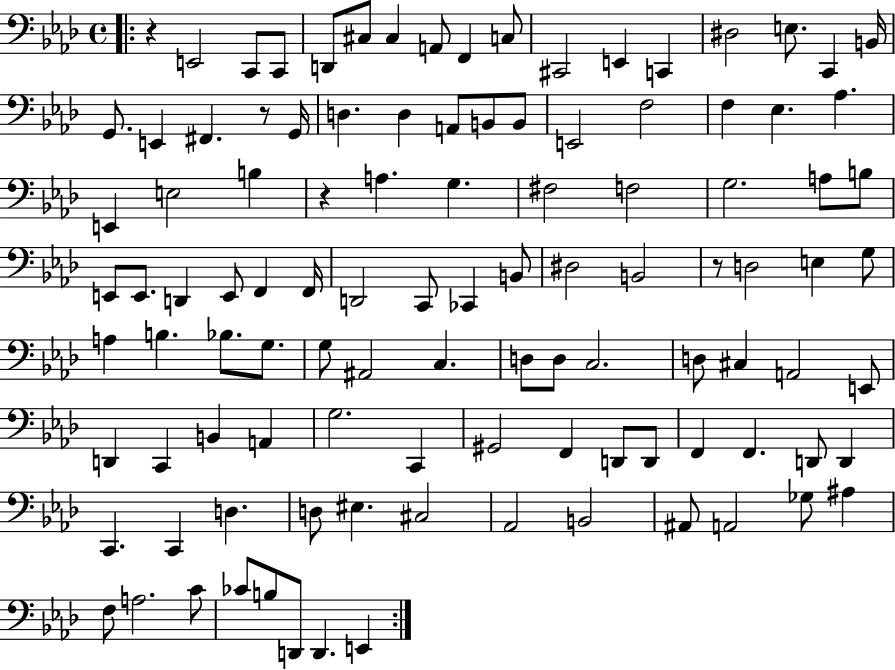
X:1
T:
M:C
L:1/8
K:Ab clef=bass
|: z2 =E,,4 C,, C,, | =D,, ^C, ^C,2 =A,, F,,2 =C, | ^C,,4 =E,,2 =C,,2 | ^D,4 =E,3/2 C,,2 =B,,/2 |
G,,3/2 =E,,2 ^F,,3 z G,,/2 | =D,3 =D,2 =A,, =B,, =B,, | =E,,4 F,4 | F,2 E,3 A,3 |
=E,,2 =E,4 =B,2 | z2 =A,3 G,3 | ^F,4 =F,4 | G,6 =A, =B, |
=E,, =E,,3/2 =D,,2 =E,, F,,2 F,,/2 | =D,,4 C,, _C,,2 =B,, | ^D,4 =B,,4 | z =D,4 =E,2 G, |
=A,2 =B,3 _B,3/2 G,3/2 | G, ^A,,4 C,3 | =D, =D, C,6 | =D, ^C,2 =A,,4 =E,, |
=D,,2 C,,2 =B,,2 =A,,2 | G,6 C,,2 | ^G,,4 F,,2 =D,, =D,, | F,,2 F,,3 =D,, =D,,2 |
C,,3 C,,2 =D,3 | =D, ^E,3 ^C,4 | A,,4 =B,,4 | ^A,, =A,,4 _G, ^A,2 |
F, =A,6 C | _C =B, =D,, =D,,3 =E,,2 :|